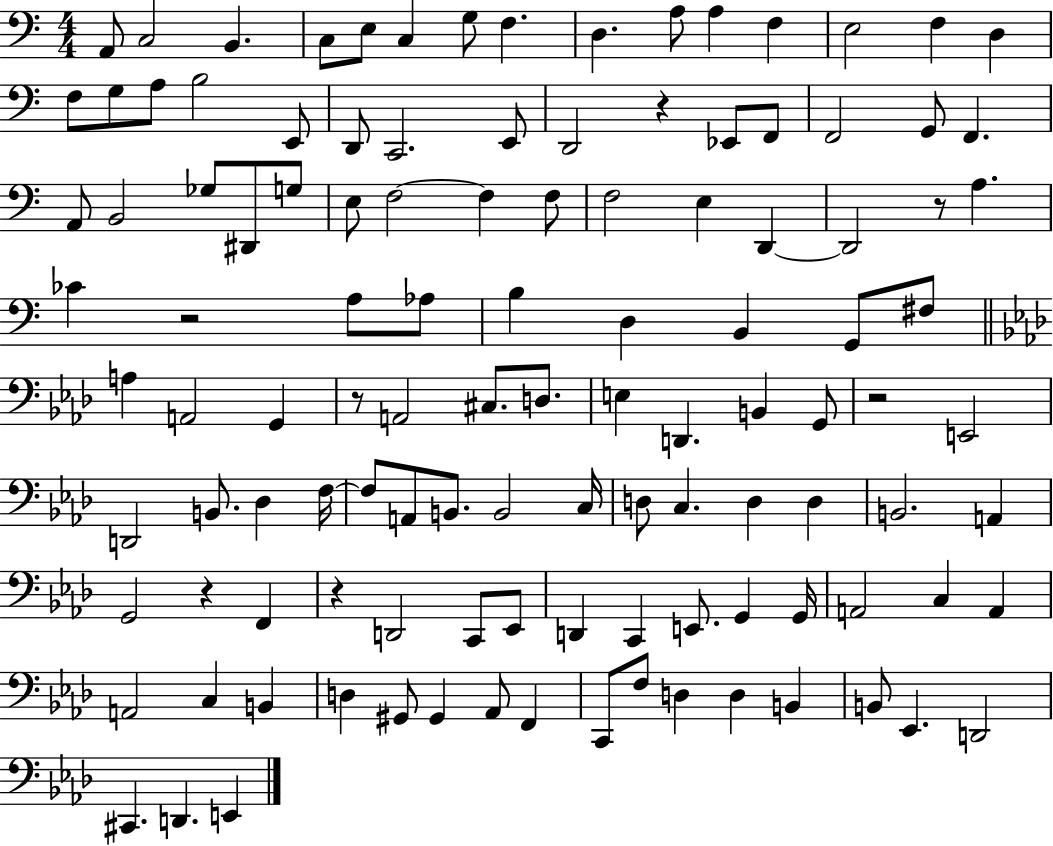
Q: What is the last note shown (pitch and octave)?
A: E2